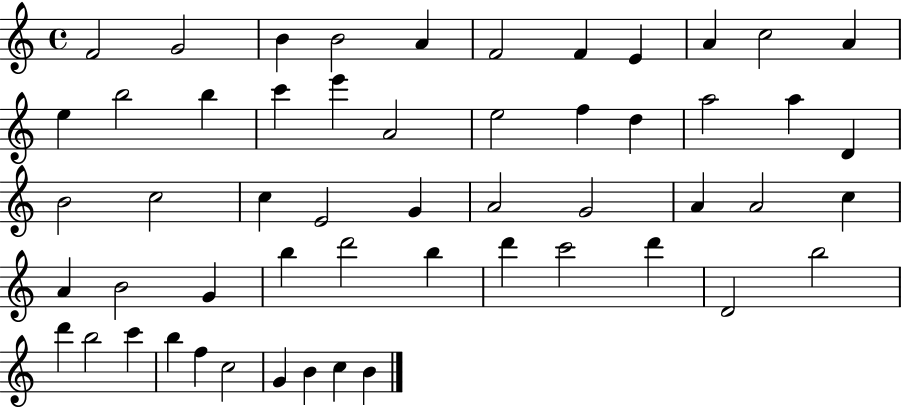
F4/h G4/h B4/q B4/h A4/q F4/h F4/q E4/q A4/q C5/h A4/q E5/q B5/h B5/q C6/q E6/q A4/h E5/h F5/q D5/q A5/h A5/q D4/q B4/h C5/h C5/q E4/h G4/q A4/h G4/h A4/q A4/h C5/q A4/q B4/h G4/q B5/q D6/h B5/q D6/q C6/h D6/q D4/h B5/h D6/q B5/h C6/q B5/q F5/q C5/h G4/q B4/q C5/q B4/q